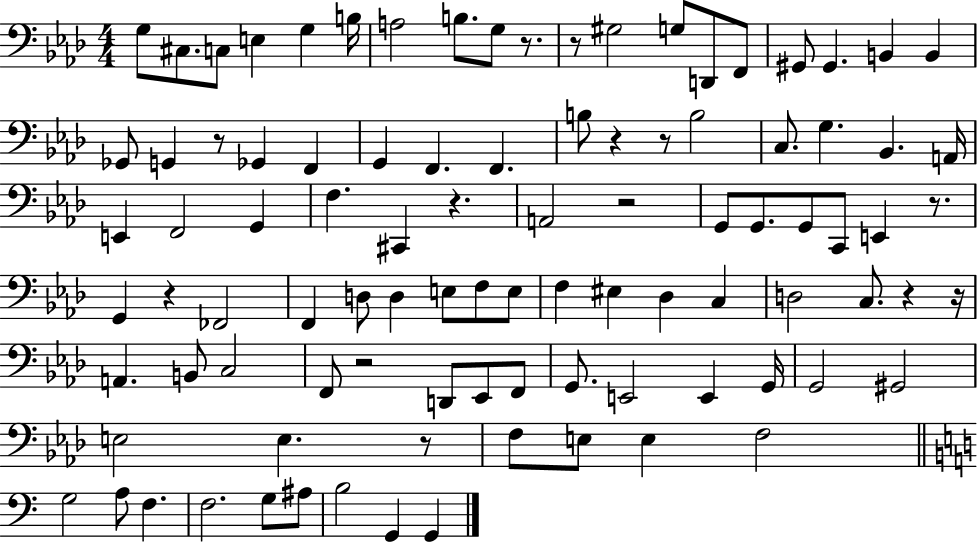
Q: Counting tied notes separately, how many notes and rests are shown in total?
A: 96